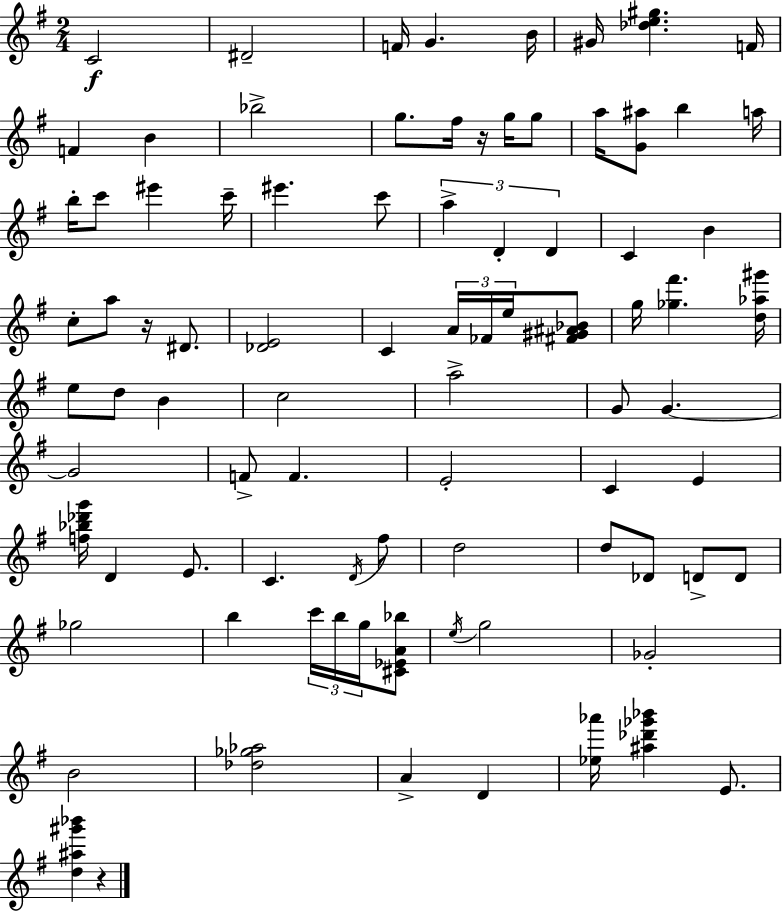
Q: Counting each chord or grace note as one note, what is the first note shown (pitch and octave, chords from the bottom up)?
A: C4